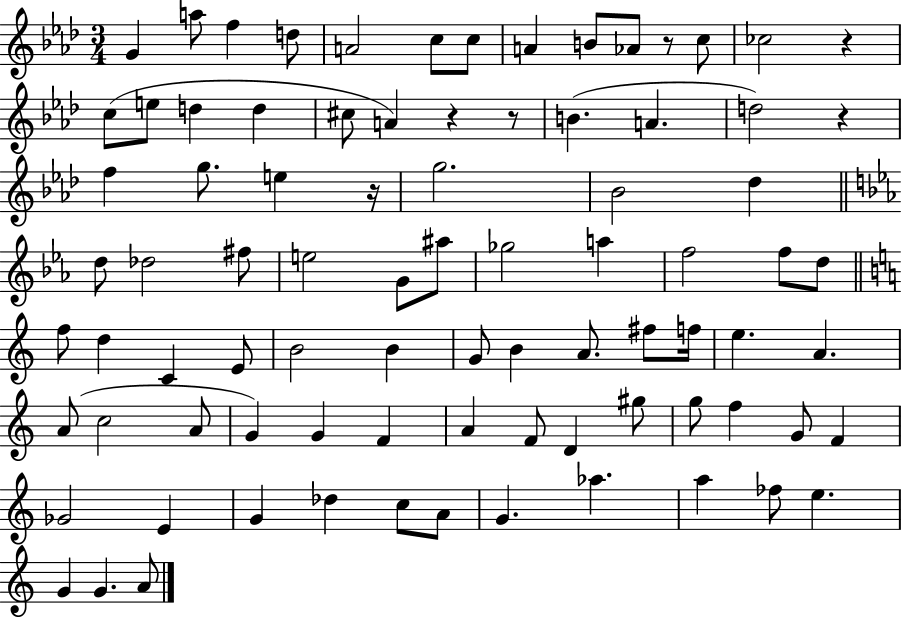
X:1
T:
M:3/4
L:1/8
K:Ab
G2 =a f2 =d | =A4 c c | =A2 =B _A z c | _c4 z2 |
(c =e =d2 =d2 | ^c =A2) z2 z | (=B3 =A3 | =d4) z2 |
f2 g3/2 =e2 z/2 | g6 | B4 d2 ||
K:Cm
d _d4 ^f | =e4 G ^a | _g4 =a2 | f4 f d ||
K:Am
f d2 C2 E | B4 B2 | G B2 A3/2 ^f =f/2 | e3 A3 |
(A c4 A | G2) G2 F2 | A2 F D2 ^g | g f2 G F2 |
_G4 E2 | G2 _d2 c A | G3 _a3 | a2 _f e3 |
G2 G3 A |]